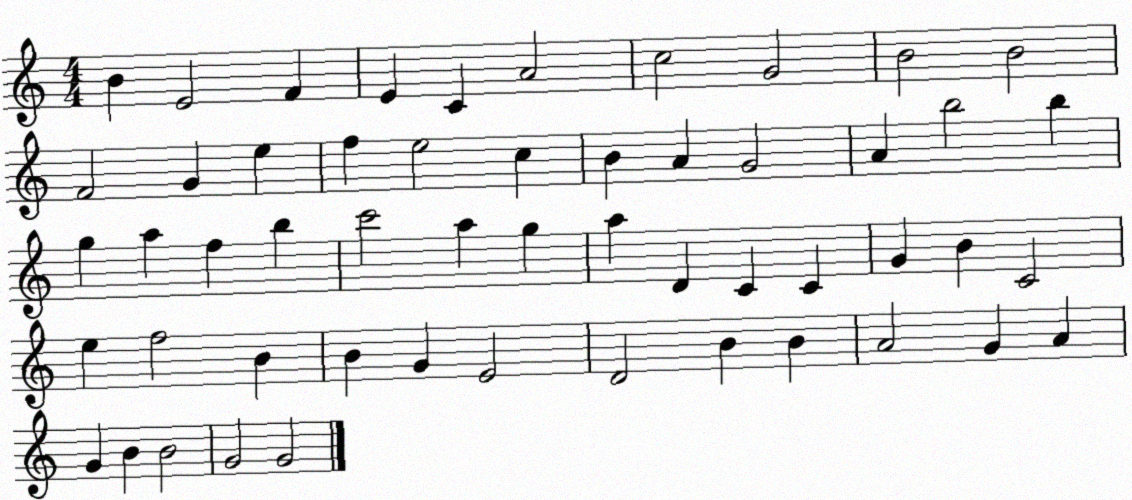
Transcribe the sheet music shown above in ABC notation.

X:1
T:
M:4/4
L:1/8
K:C
B2 E4 F2 | E2 C2 A4 | c4 G4 | B4 B4 |
F4 G2 e2 | f2 e4 c2 | B2 A2 G4 | A2 b4 b2 |
g2 a2 f2 b2 | c'4 a2 g2 | a2 D2 C2 C2 | G2 B2 C4 |
e2 f4 B2 | B2 G2 E4 | D4 B2 B2 | A4 G2 A2 |
G2 B2 B4 | G4 G4 |]